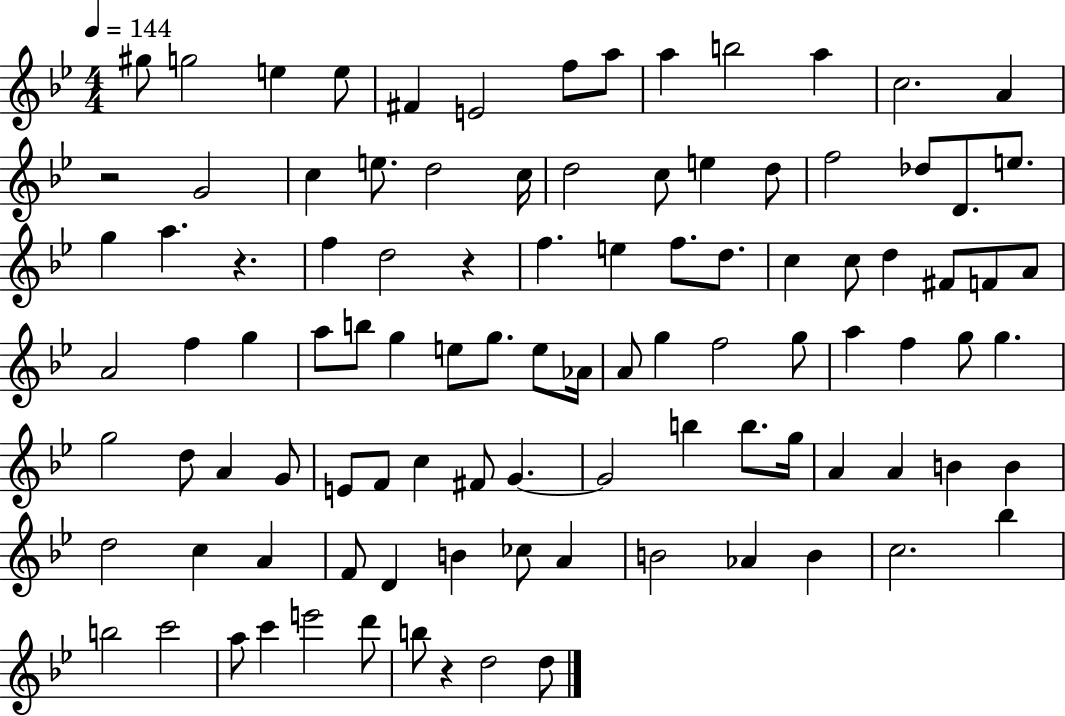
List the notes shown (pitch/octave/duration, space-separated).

G#5/e G5/h E5/q E5/e F#4/q E4/h F5/e A5/e A5/q B5/h A5/q C5/h. A4/q R/h G4/h C5/q E5/e. D5/h C5/s D5/h C5/e E5/q D5/e F5/h Db5/e D4/e. E5/e. G5/q A5/q. R/q. F5/q D5/h R/q F5/q. E5/q F5/e. D5/e. C5/q C5/e D5/q F#4/e F4/e A4/e A4/h F5/q G5/q A5/e B5/e G5/q E5/e G5/e. E5/e Ab4/s A4/e G5/q F5/h G5/e A5/q F5/q G5/e G5/q. G5/h D5/e A4/q G4/e E4/e F4/e C5/q F#4/e G4/q. G4/h B5/q B5/e. G5/s A4/q A4/q B4/q B4/q D5/h C5/q A4/q F4/e D4/q B4/q Cb5/e A4/q B4/h Ab4/q B4/q C5/h. Bb5/q B5/h C6/h A5/e C6/q E6/h D6/e B5/e R/q D5/h D5/e